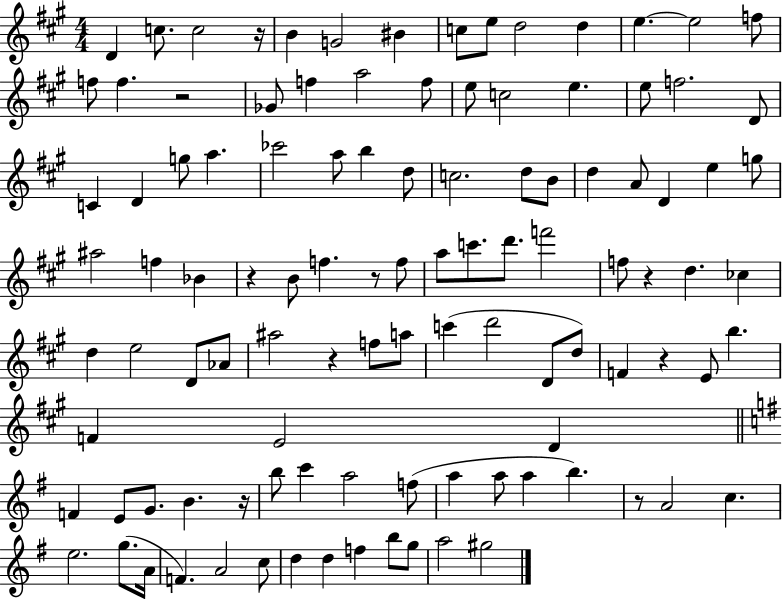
D4/q C5/e. C5/h R/s B4/q G4/h B#4/q C5/e E5/e D5/h D5/q E5/q. E5/h F5/e F5/e F5/q. R/h Gb4/e F5/q A5/h F5/e E5/e C5/h E5/q. E5/e F5/h. D4/e C4/q D4/q G5/e A5/q. Cb6/h A5/e B5/q D5/e C5/h. D5/e B4/e D5/q A4/e D4/q E5/q G5/e A#5/h F5/q Bb4/q R/q B4/e F5/q. R/e F5/e A5/e C6/e. D6/e. F6/h F5/e R/q D5/q. Cb5/q D5/q E5/h D4/e Ab4/e A#5/h R/q F5/e A5/e C6/q D6/h D4/e D5/e F4/q R/q E4/e B5/q. F4/q E4/h D4/q F4/q E4/e G4/e. B4/q. R/s B5/e C6/q A5/h F5/e A5/q A5/e A5/q B5/q. R/e A4/h C5/q. E5/h. G5/e. A4/s F4/q. A4/h C5/e D5/q D5/q F5/q B5/e G5/e A5/h G#5/h